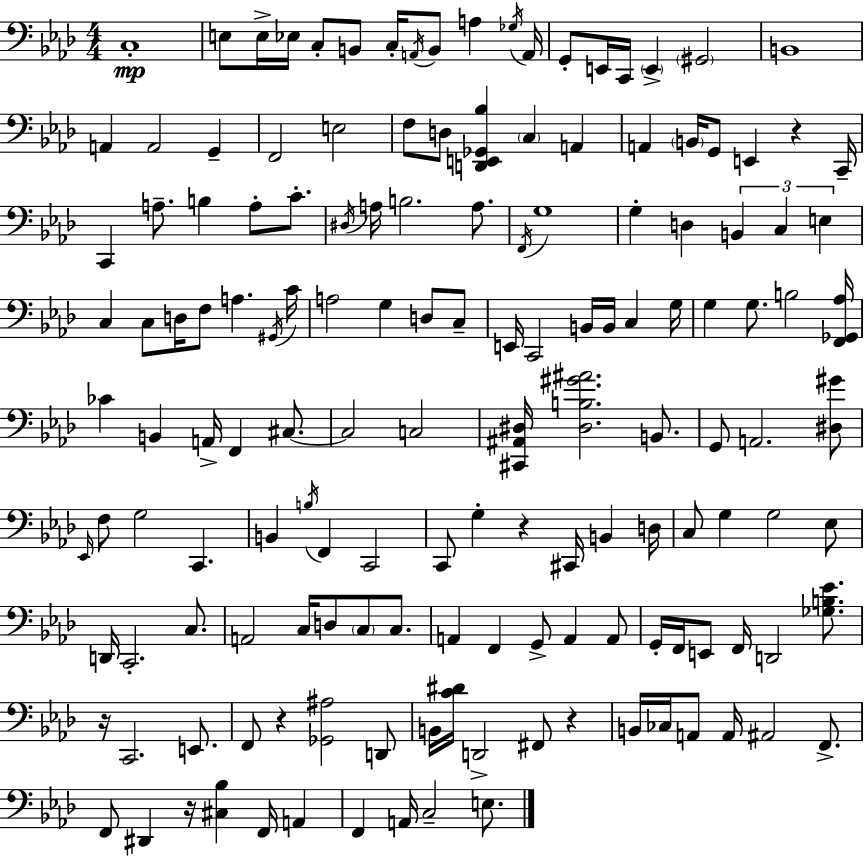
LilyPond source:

{
  \clef bass
  \numericTimeSignature
  \time 4/4
  \key aes \major
  c1-.\mp | e8 e16-> ees16 c8-. b,8 c16-. \acciaccatura { a,16 } b,8 a4 \acciaccatura { ges16 } a,16 | g,8-. e,16 c,16 \parenthesize e,4-> \parenthesize gis,2 | b,1 | \break a,4 a,2 g,4-- | f,2 e2 | f8 d8 <d, e, ges, bes>4 \parenthesize c4 a,4 | a,4 \parenthesize b,16 g,8 e,4 r4 c,16-- | \break c,4 a8.-- b4 a8-. c'8.-. | \acciaccatura { dis16 } a16 b2. a8. | \acciaccatura { f,16 } g1 | g4-. d4 \tuplet 3/2 { b,4 c4 e4 } | \break c4 c8 d16 f8 a4. \acciaccatura { gis,16 } c'16 | a2 g4 d8 c8-- | e,16 c,2 b,16 b,16 c4 g16 | g4 g8. b2 <f, ges, aes>16 | \break ces'4 b,4 a,16-> f,4 cis8.~ | cis2 c2 | <cis, ais, dis>16 <dis b gis' ais'>2. b,8. | g,8 a,2. <dis gis'>8 | \break \grace { ees,16 } f8 g2 c,4. | b,4 \acciaccatura { b16 } f,4 c,2 | c,8 g4-. r4 cis,16 b,4 d16 | c8 g4 g2 ees8 | \break d,16 c,2.-. c8. | a,2 c16 d8 \parenthesize c8 c8. | a,4 f,4 g,8-> a,4 a,8 | g,16-. f,16 e,8 f,16 d,2 <ges b ees'>8. | \break r16 c,2. e,8. | f,8 r4 <ges, ais>2 d,8 | b,16 <c' dis'>16 d,2-> fis,8 r4 | b,16 ces16 a,8 a,16 ais,2 f,8.-> | \break f,8 dis,4 r16 <cis bes>4 f,16 a,4 | f,4 a,16 c2-- e8. | \bar "|."
}